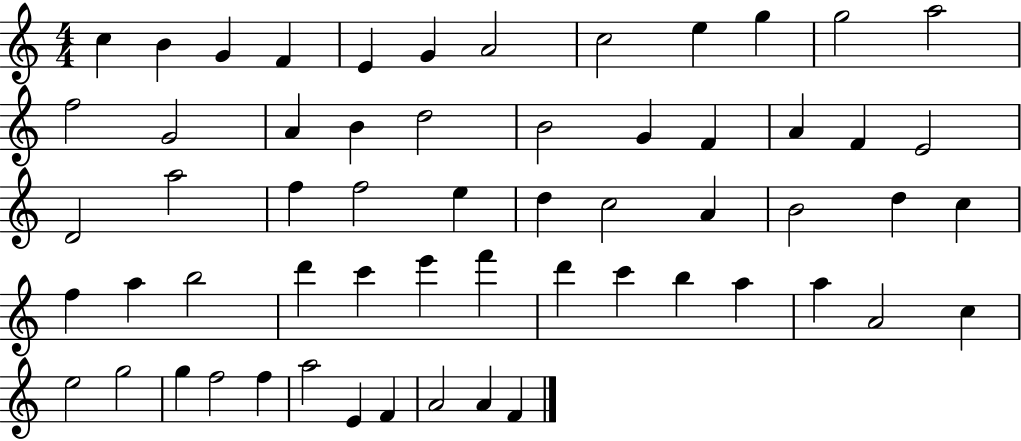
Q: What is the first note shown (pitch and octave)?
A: C5